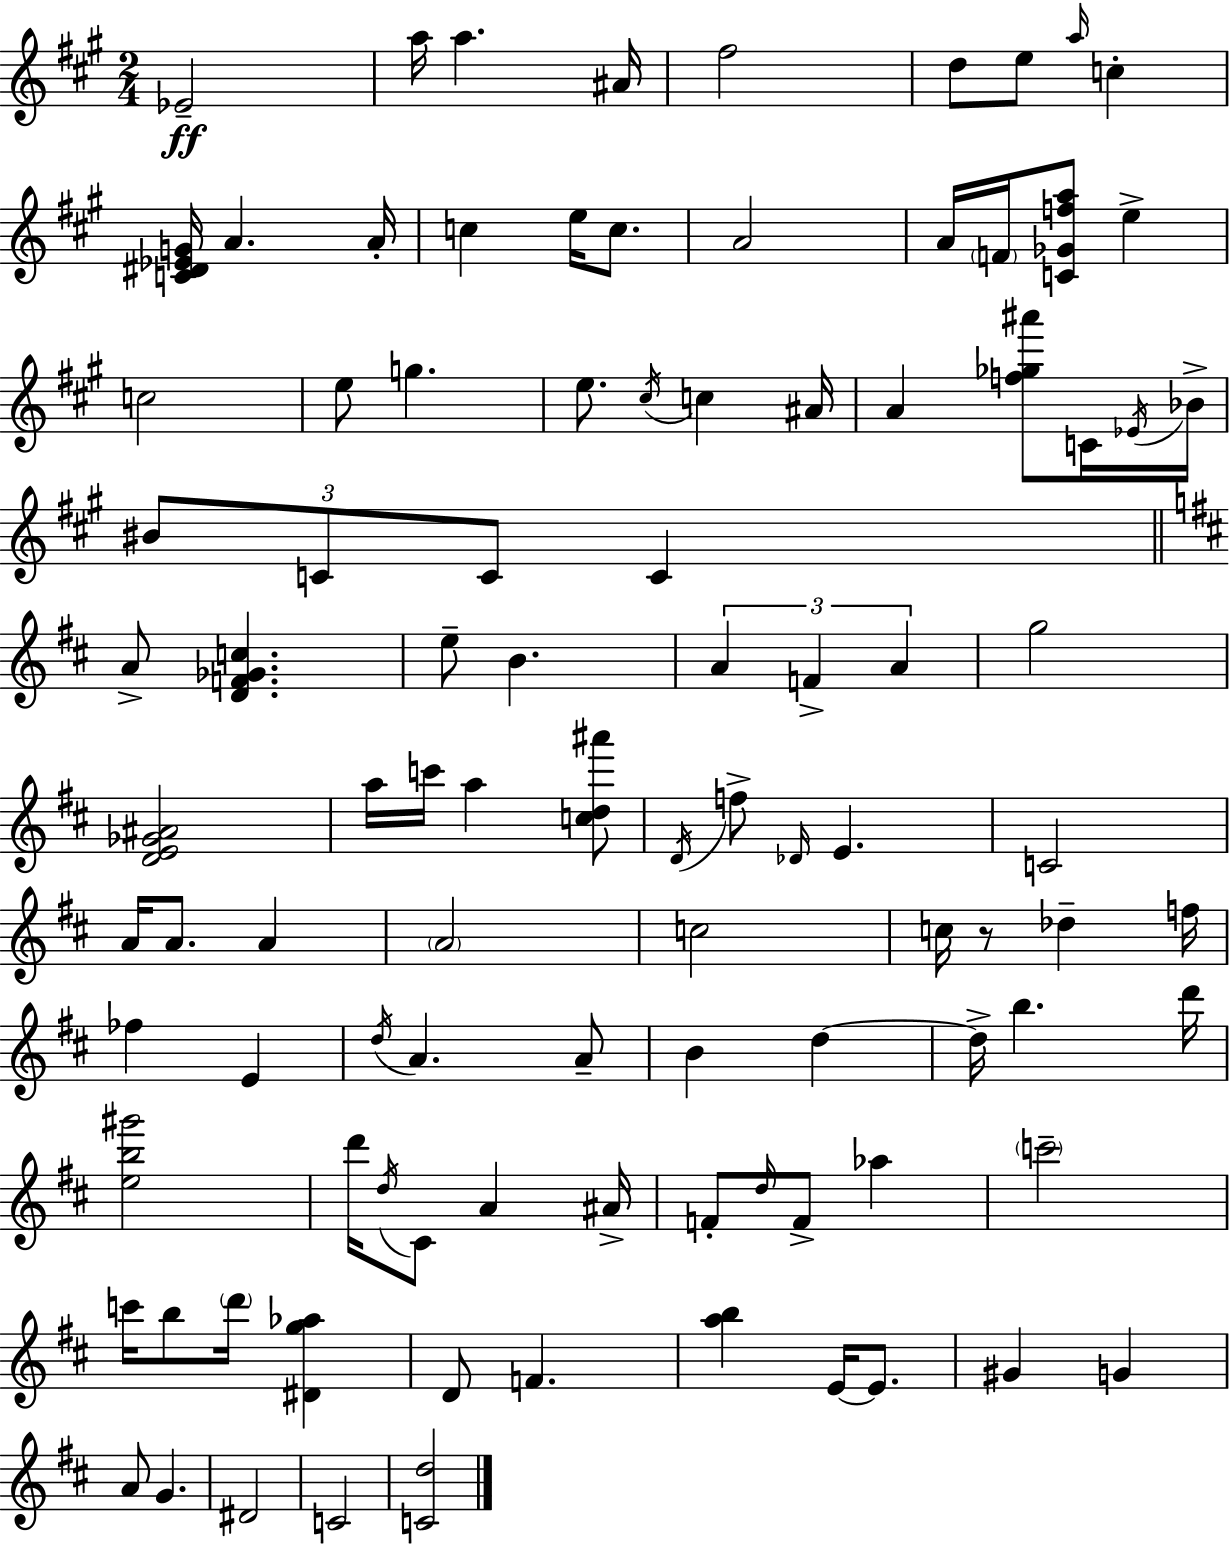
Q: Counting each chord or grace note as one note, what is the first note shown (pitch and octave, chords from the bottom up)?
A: Eb4